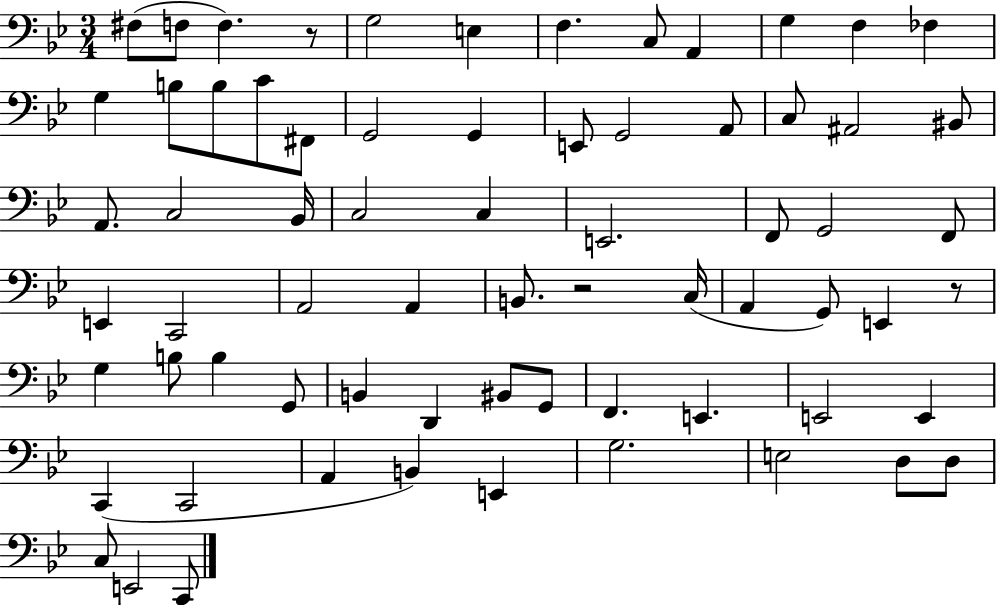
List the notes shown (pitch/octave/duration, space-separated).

F#3/e F3/e F3/q. R/e G3/h E3/q F3/q. C3/e A2/q G3/q F3/q Fb3/q G3/q B3/e B3/e C4/e F#2/e G2/h G2/q E2/e G2/h A2/e C3/e A#2/h B#2/e A2/e. C3/h Bb2/s C3/h C3/q E2/h. F2/e G2/h F2/e E2/q C2/h A2/h A2/q B2/e. R/h C3/s A2/q G2/e E2/q R/e G3/q B3/e B3/q G2/e B2/q D2/q B#2/e G2/e F2/q. E2/q. E2/h E2/q C2/q C2/h A2/q B2/q E2/q G3/h. E3/h D3/e D3/e C3/e E2/h C2/e